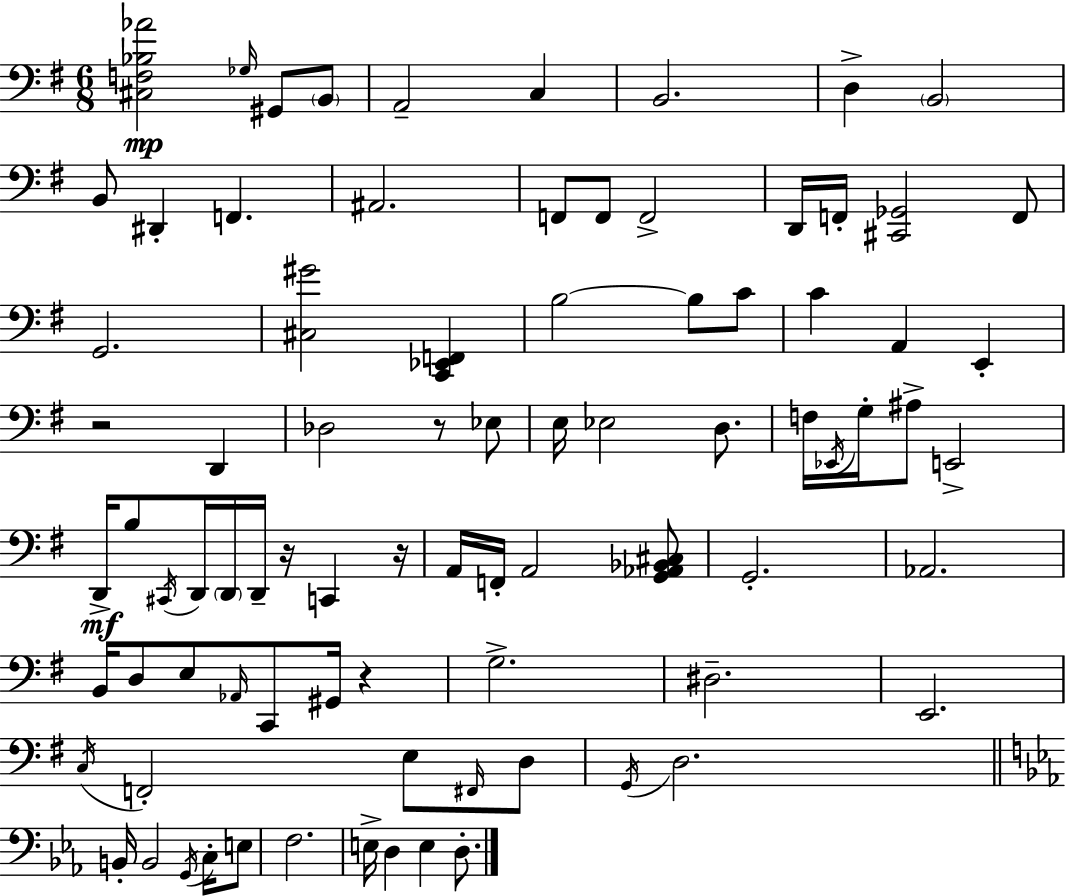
{
  \clef bass
  \numericTimeSignature
  \time 6/8
  \key g \major
  <cis f bes aes'>2\mp \grace { ges16 } gis,8 \parenthesize b,8 | a,2-- c4 | b,2. | d4-> \parenthesize b,2 | \break b,8 dis,4-. f,4. | ais,2. | f,8 f,8 f,2-> | d,16 f,16-. <cis, ges,>2 f,8 | \break g,2. | <cis gis'>2 <c, ees, f,>4 | b2~ b8 c'8 | c'4 a,4 e,4-. | \break r2 d,4 | des2 r8 ees8 | e16 ees2 d8. | f16 \acciaccatura { ees,16 } g16-. ais8-> e,2-> | \break d,16->\mf b8 \acciaccatura { cis,16 } d,16 \parenthesize d,16 d,16-- r16 c,4 r16 | a,16 f,16-. a,2 <g, aes, bes, cis>8 | g,2.-. | aes,2. | \break b,16 d8 e8 \grace { aes,16 } c,8 gis,16 r4 | g2.-> | dis2.-- | e,2. | \break \acciaccatura { c16 } f,2-. e8 \grace { fis,16 } d8 | \acciaccatura { g,16 } d2. | \bar "||" \break \key ees \major b,16-. b,2 \acciaccatura { g,16 } c16-. e8 | f2. | e16-> d4 e4 d8.-. | \bar "|."
}